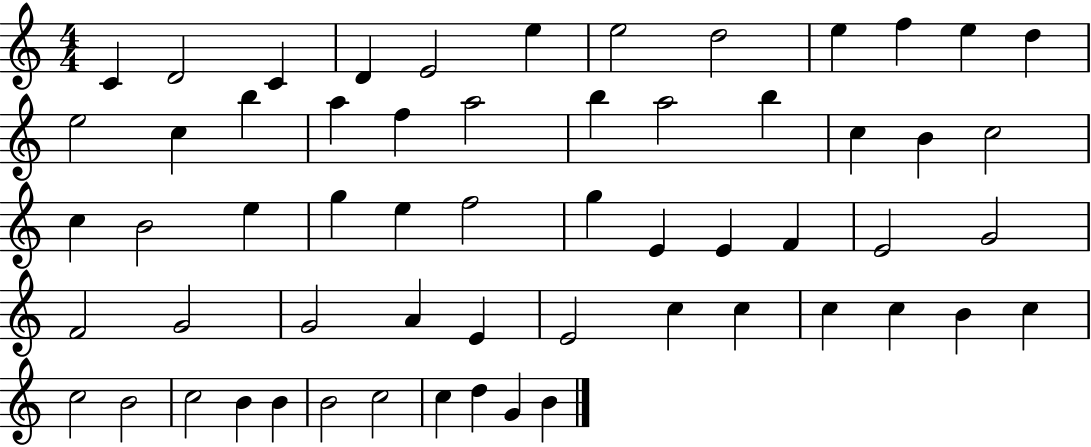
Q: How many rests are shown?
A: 0